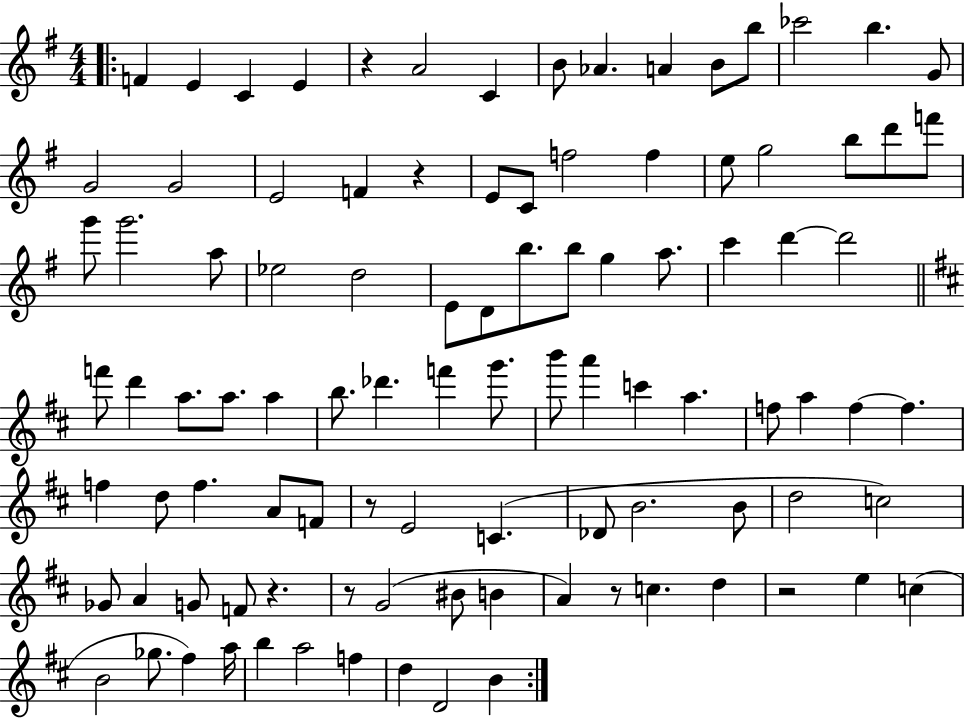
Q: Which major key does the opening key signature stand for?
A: G major